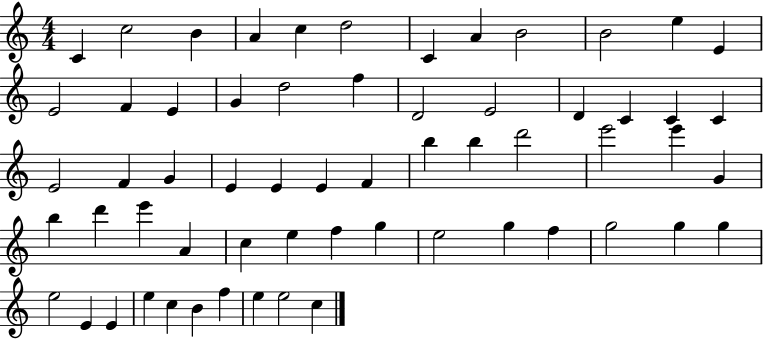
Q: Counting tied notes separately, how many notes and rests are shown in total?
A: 61